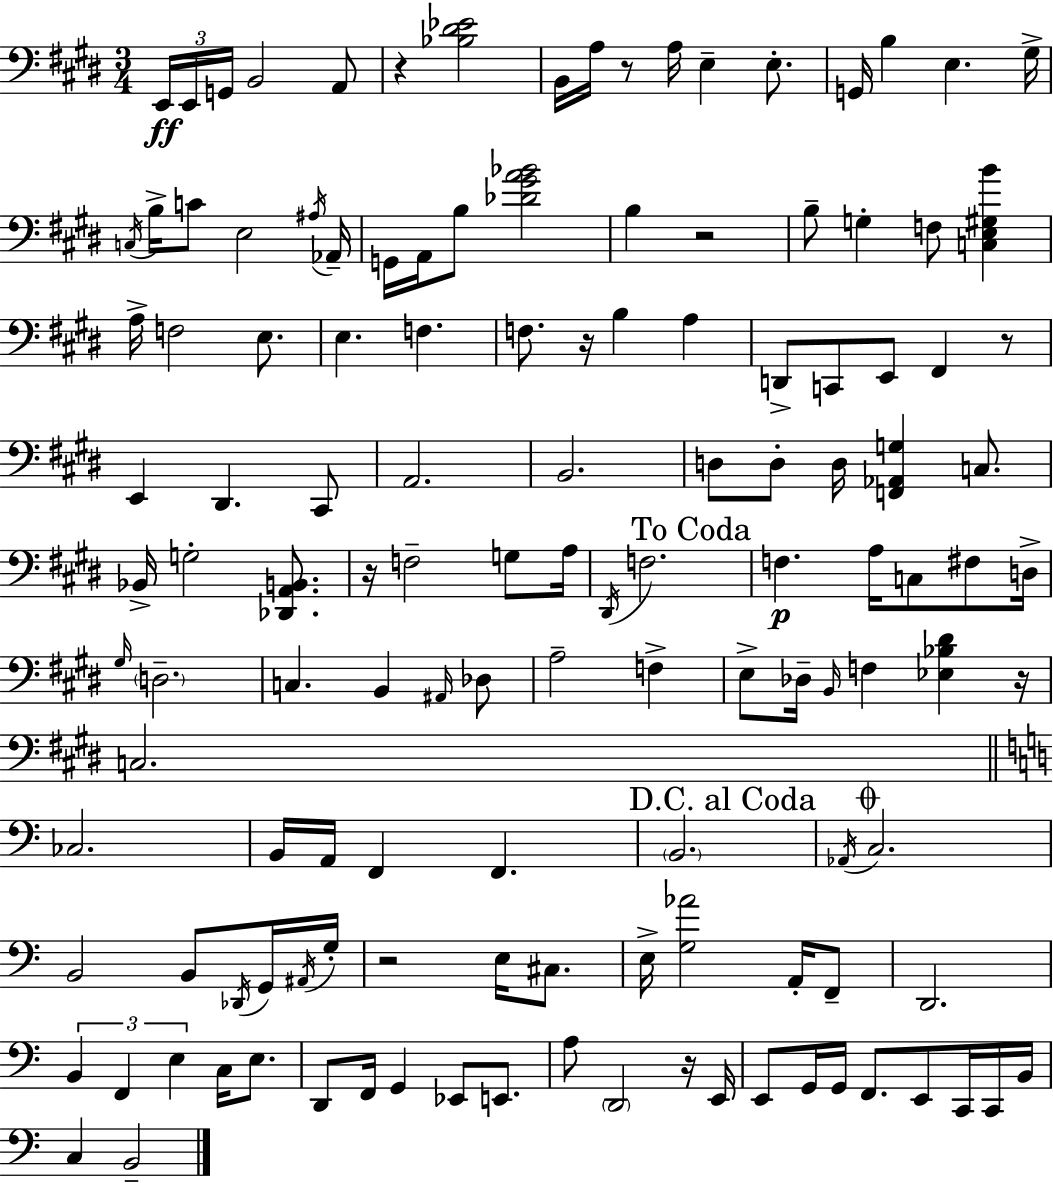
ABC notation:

X:1
T:
M:3/4
L:1/8
K:E clef=bass
(3!ff!E,,/2 E,,/2 =G,,/2 B,,4 A,, | z2 [_B,D_E]4 | B,,/2 A,/2 z A,/2 !tenuto!E,2 .E,3/2 | =G,,/2 B,2 E,3 !accent!^G,/2 |
{/=C,/2} !accent!B,/2 =C E,4 {/^A,/2} !tenuto!_A,,/2 | =G,,/2 A,,/2 B, [_D^GA_B]4 | B,2 z4 | !tenuto!B, .=G,2 =F, [=C,E,^G,B]2 |
!accent!A,/2 =F,4 E,3/2 | E,3 =F,3 | =F,3/2 z/2 B,2 A,2 | !accent!=D,, =C,, E,, F,,2 z |
E,,2 D,,3 C,, | A,,6 | B,,6 | =D, .=D, =D,/2 [=F,,_A,,=G,]2 =C,3/2 |
!accent!_B,,/2 .=G,4 [_D,,A,,=B,,]3/2 | z/2 !tenuto!=F,4 =G, A,/2 | {/D,,/2} =F,6 "^To Coda"| !p!=F,3 A,/2 =C, ^F, !accent!=D,/2 |
{G,/2} !tenuto!=D,6 | =C,3 B,,2 {^A,,/2} _D, | !tenuto!A,4 !accent!=F,2 | !accent!E, !tenuto!_D,/2 {B,,/2} =F,2 [_E,_B,^D]2 z/2 |
=C,6 ||
K:C clef=bass
_C,6 | B,,/2 A,,/2 F,,2 F,,3 | B,,6 "^D.C. al Coda"| {/_A,,/2} !coda!C,6 |
B,,4 B,, {/_D,,/2} G,,/2 {/^A,,/2} .G,/2 | z4 E,/2 ^C,3/2 | !accent!E,/2 [G,_A]4 .=A,,/2 !tenuto!F,, | D,,6 |
(3B,,2 F,,2 E,2 C,/2 E,3/2 | D,, F,,/2 G,,2 _E,, =E,,3/2 | A, D,,4 z/2 E,,/2 | E,, G,,/2 G,,/2 F,,3/2 E,, C,,/2 C,,/2 B,,/2 |
C,2 !tenuto!B,,4 |]